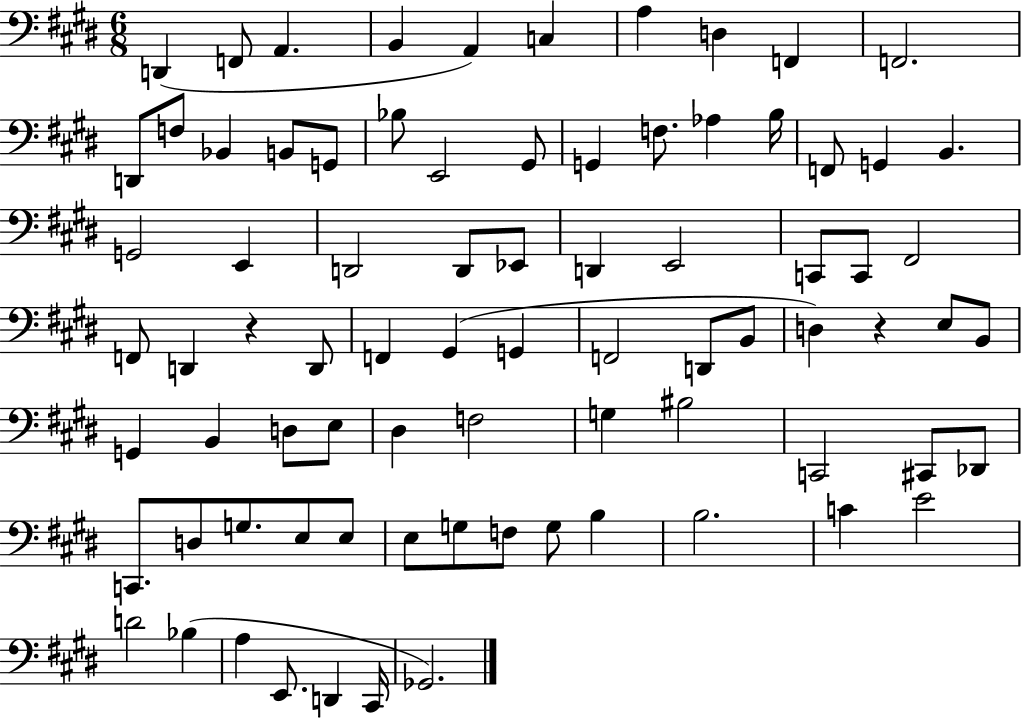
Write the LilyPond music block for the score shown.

{
  \clef bass
  \numericTimeSignature
  \time 6/8
  \key e \major
  d,4( f,8 a,4. | b,4 a,4) c4 | a4 d4 f,4 | f,2. | \break d,8 f8 bes,4 b,8 g,8 | bes8 e,2 gis,8 | g,4 f8. aes4 b16 | f,8 g,4 b,4. | \break g,2 e,4 | d,2 d,8 ees,8 | d,4 e,2 | c,8 c,8 fis,2 | \break f,8 d,4 r4 d,8 | f,4 gis,4( g,4 | f,2 d,8 b,8 | d4) r4 e8 b,8 | \break g,4 b,4 d8 e8 | dis4 f2 | g4 bis2 | c,2 cis,8 des,8 | \break c,8. d8 g8. e8 e8 | e8 g8 f8 g8 b4 | b2. | c'4 e'2 | \break d'2 bes4( | a4 e,8. d,4 cis,16 | ges,2.) | \bar "|."
}